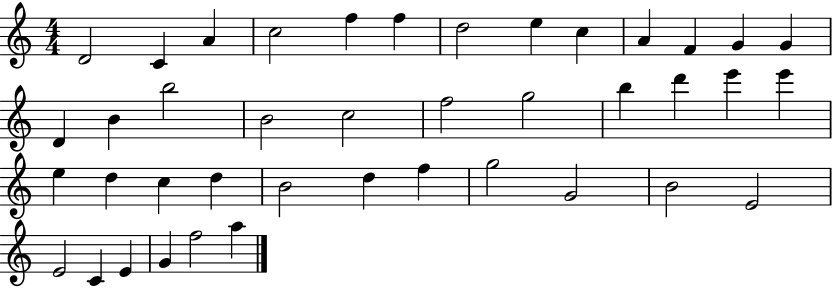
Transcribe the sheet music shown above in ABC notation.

X:1
T:
M:4/4
L:1/8
K:C
D4 C2 A2 | c4 f2 f2 | d4 e2 c2 | A2 F2 G2 G2 |
D2 B2 b4 | B4 c4 | f4 g4 | b2 d'2 e'2 e'2 |
e2 d2 c2 d2 | B4 d2 f2 | g4 G4 | B4 E4 |
E4 C2 E2 | G2 f4 a2 |]